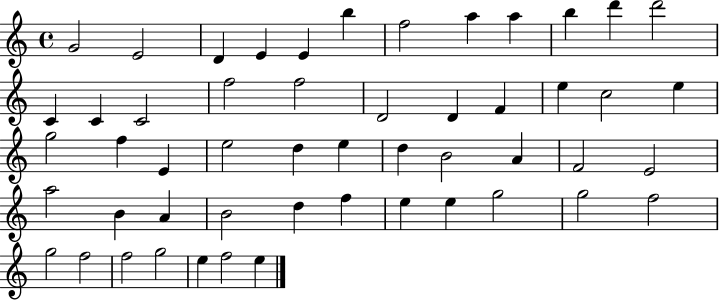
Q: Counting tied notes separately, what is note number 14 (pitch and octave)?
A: C4